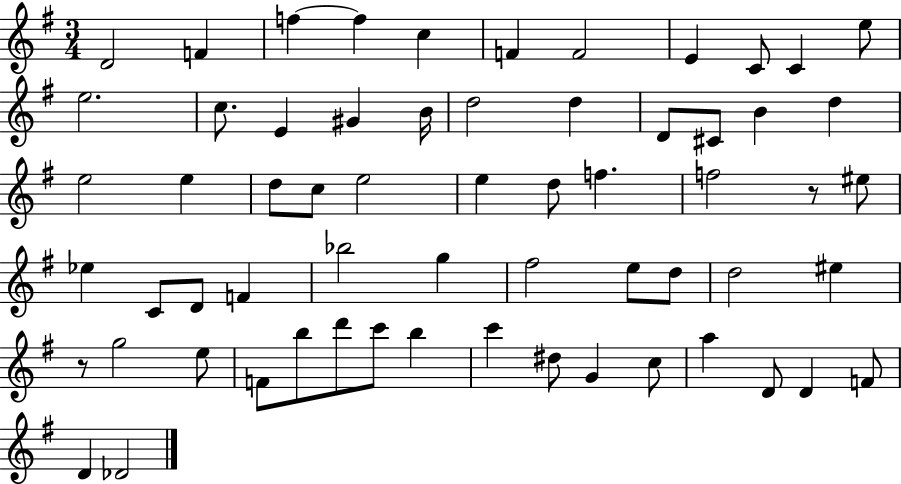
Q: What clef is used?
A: treble